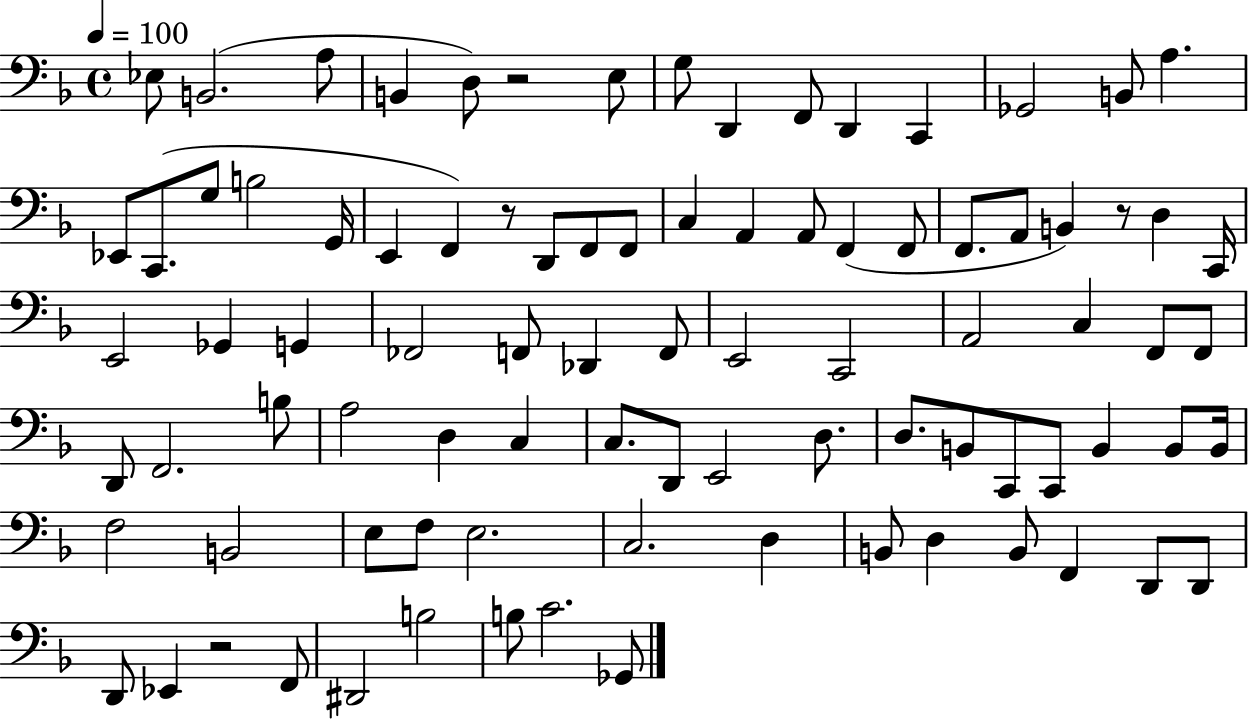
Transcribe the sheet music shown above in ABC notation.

X:1
T:
M:C
L:1/8
Q:1/4=100
K:F clef=bass
_E, (=B,,6 A, | =B,,2 D,) z4 E, | G, D,,2 F,, D,,2 C,,2 | _G,,4 =B,, A,3 |
_E,, (C,,3/2 G, =B,4 G,,/2 | E,,2 F,,2) z D,, F,, F,, | C,2 A,,2 A,, (F,,2 F,, | F,,3/2 A,, =B,,2) z D,2 C,,/2 |
E,,4 _G,,2 =G,,2 | _F,,4 =F,, _D,,2 =F,, | E,,4 C,,4 | A,,4 C,2 F,, F,, |
D,, F,,6 =B, | A,4 D,2 C,2 | C,3/2 D,, E,,4 D,3/2 | D,3/2 =B,, C,, C,, =B,,2 =B,, =B,,/2 |
F,4 =B,,4 | E, F, E,6 | C,6 D,2 | =B,, D,2 =B,, F,,2 D,, D,, |
D,, _E,,2 z4 F,, | ^D,,4 =B,4 | =B, C6 _G,, |]